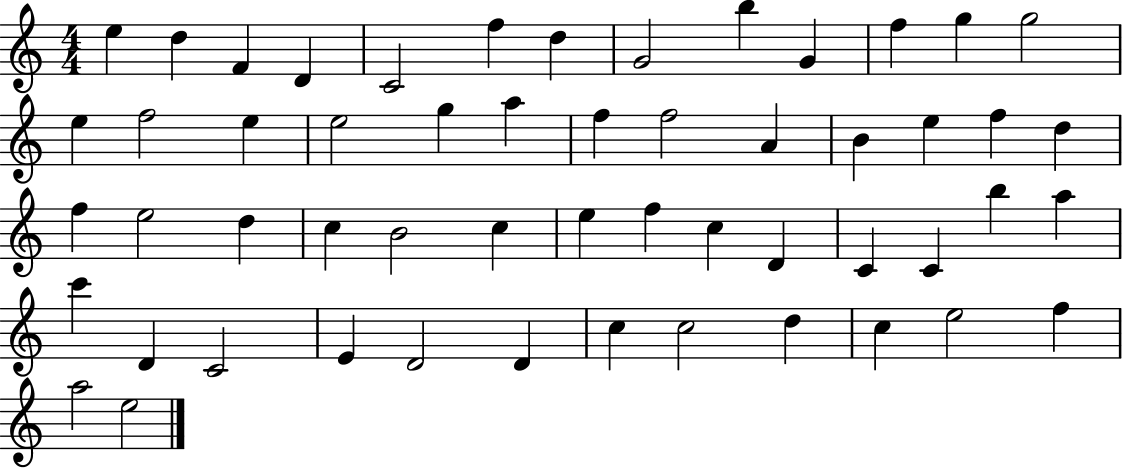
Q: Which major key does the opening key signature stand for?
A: C major